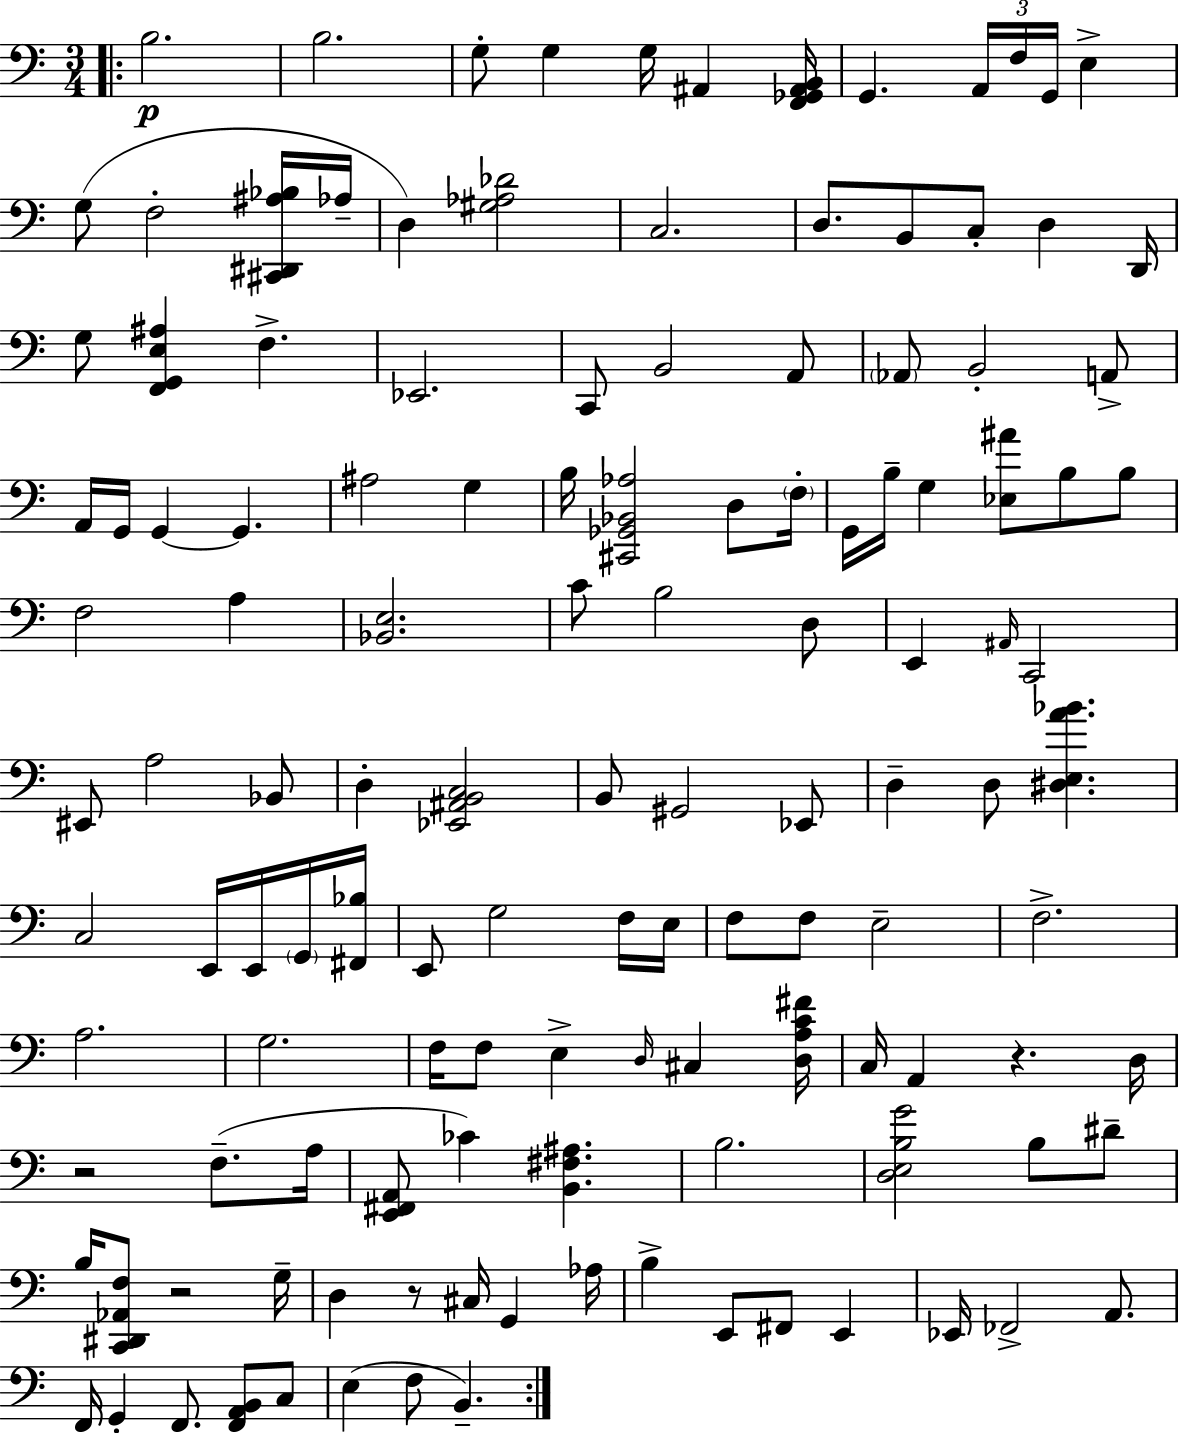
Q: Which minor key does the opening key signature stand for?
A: A minor